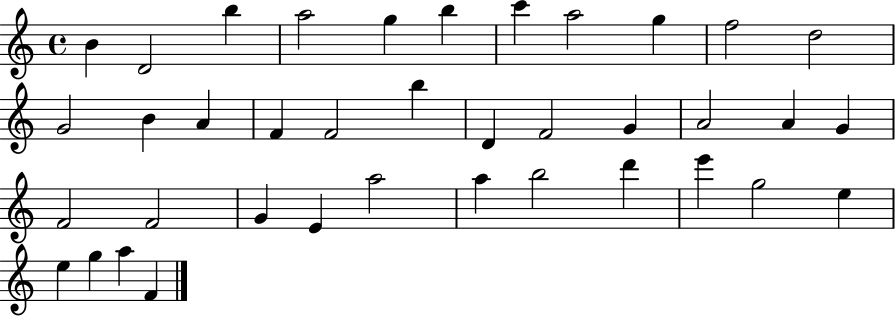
B4/q D4/h B5/q A5/h G5/q B5/q C6/q A5/h G5/q F5/h D5/h G4/h B4/q A4/q F4/q F4/h B5/q D4/q F4/h G4/q A4/h A4/q G4/q F4/h F4/h G4/q E4/q A5/h A5/q B5/h D6/q E6/q G5/h E5/q E5/q G5/q A5/q F4/q